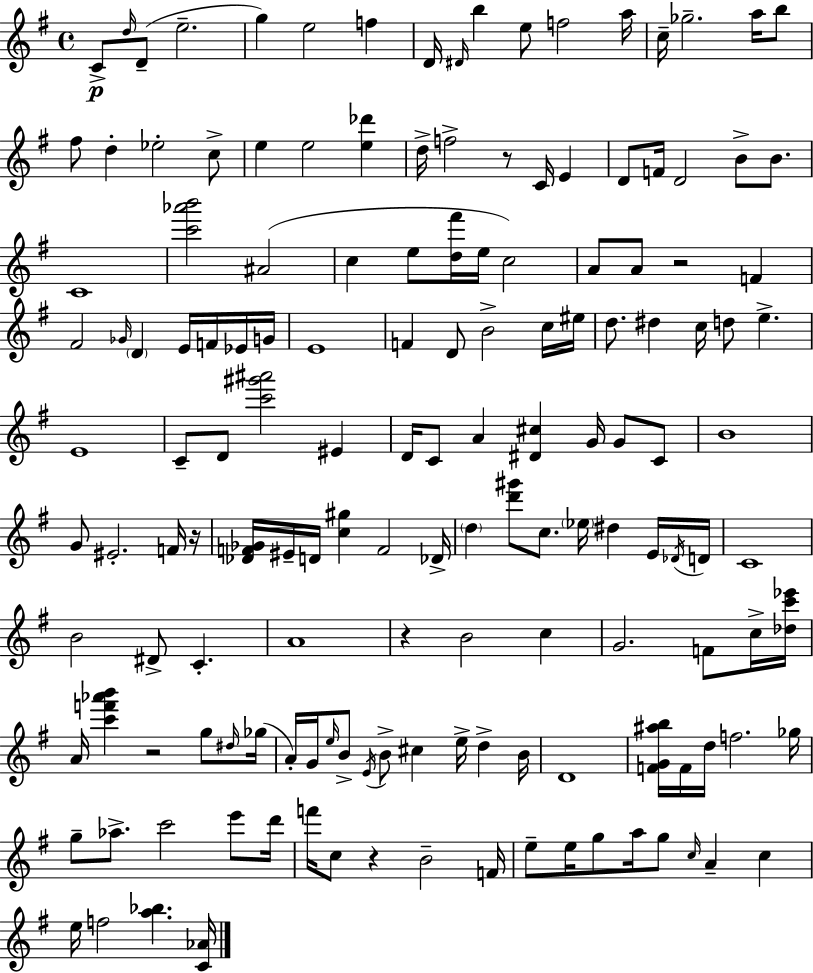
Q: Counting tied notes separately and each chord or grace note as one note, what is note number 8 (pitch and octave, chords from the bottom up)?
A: D4